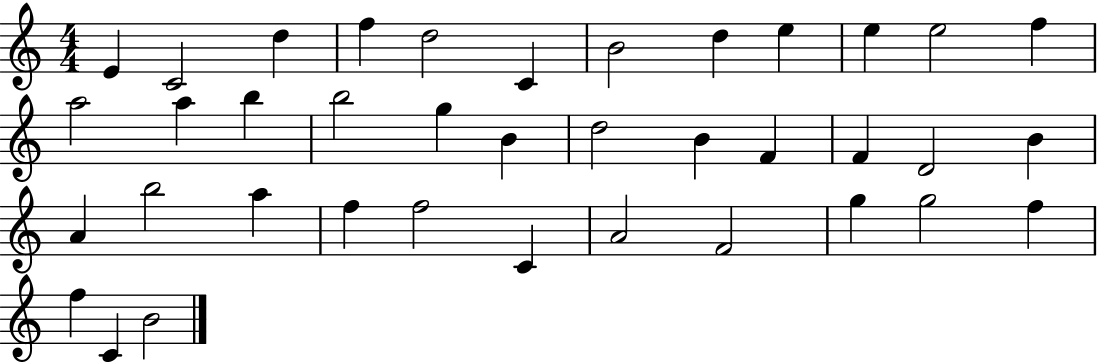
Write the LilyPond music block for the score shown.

{
  \clef treble
  \numericTimeSignature
  \time 4/4
  \key c \major
  e'4 c'2 d''4 | f''4 d''2 c'4 | b'2 d''4 e''4 | e''4 e''2 f''4 | \break a''2 a''4 b''4 | b''2 g''4 b'4 | d''2 b'4 f'4 | f'4 d'2 b'4 | \break a'4 b''2 a''4 | f''4 f''2 c'4 | a'2 f'2 | g''4 g''2 f''4 | \break f''4 c'4 b'2 | \bar "|."
}